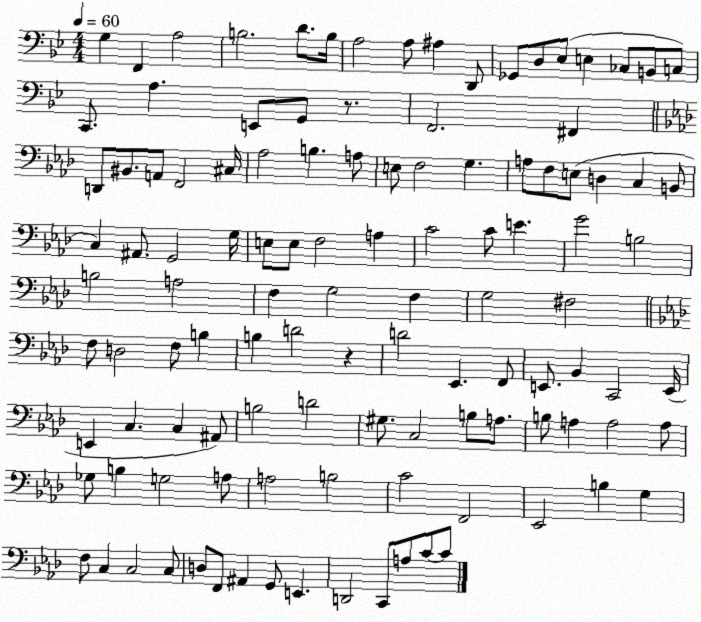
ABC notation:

X:1
T:
M:4/4
L:1/8
Q:1/4=60
K:Bb clef=bass
G,2 F,,2 A,4 | =B,6 D3/2 =B,/2 | A,4 A, ^A,2 D,, | _G,, D, (E, =E,2 _C, =B,, =C,) |
C,,3/2 A,3 =E,, G,, z3/2 | F,,6 ^F,,2 ||
K:Ab clef=bass
=D,, ^B,,3/2 =A,, F,,4 ^C,/2 | A,4 =B,3 =A, | =E, F,4 G,3 | =A, F, (=E, =D,2 C,2 =B,, |
C,2) ^A,,3/2 G,,4 G,/2 | =E, =E, F,4 =A,2 | C4 C =E3 | G4 =B,4 |
=B,4 =A,4 | F,2 G,4 F,2 | G,4 ^F,4 ||
K:Fm clef=bass
F, =D,4 F, =B,2 | =B,2 =D4 z2 | =D4 E,,3 F,, | =E,,3/2 B,,2 C,,4 (=E,,/2 |
=E,,2 C,3 C,2 ^A,,) | =B,4 =D4 | ^G,3/2 C,4 =B, =A,3/2 | =B, =A,2 =A,4 =A, |
_G, =B,2 =G,4 =A, | =A,4 =B,4 | C4 F,,4 | E,,4 =B,2 G,2 |
F, C,2 C,4 C, | =D, F,, ^A,,2 G,, =E,,3 | =D,,4 C,, =A, C- C |]